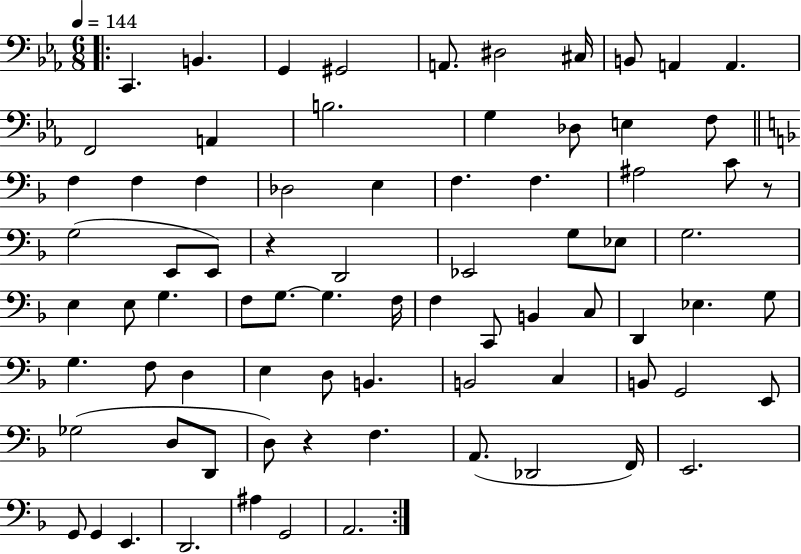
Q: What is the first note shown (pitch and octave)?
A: C2